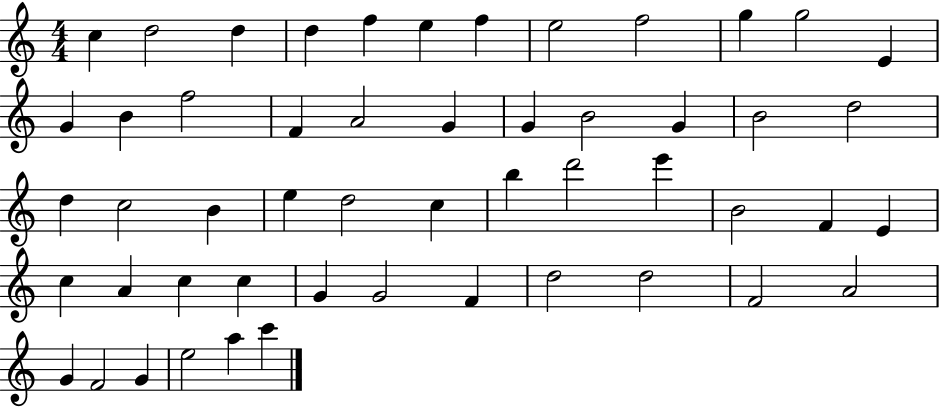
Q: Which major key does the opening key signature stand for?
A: C major